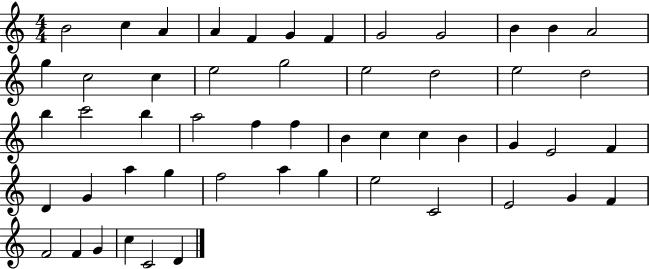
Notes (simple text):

B4/h C5/q A4/q A4/q F4/q G4/q F4/q G4/h G4/h B4/q B4/q A4/h G5/q C5/h C5/q E5/h G5/h E5/h D5/h E5/h D5/h B5/q C6/h B5/q A5/h F5/q F5/q B4/q C5/q C5/q B4/q G4/q E4/h F4/q D4/q G4/q A5/q G5/q F5/h A5/q G5/q E5/h C4/h E4/h G4/q F4/q F4/h F4/q G4/q C5/q C4/h D4/q